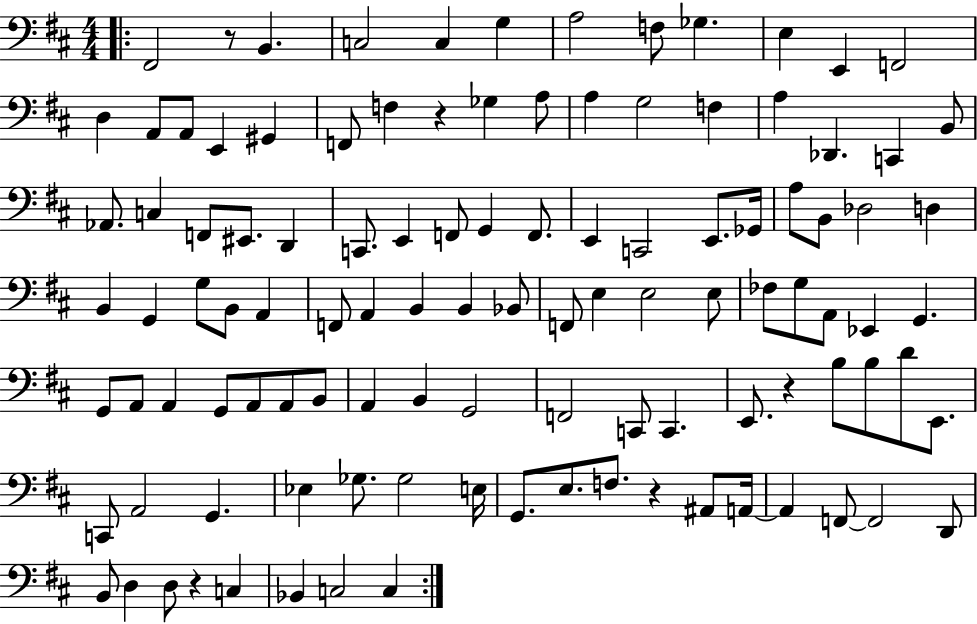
{
  \clef bass
  \numericTimeSignature
  \time 4/4
  \key d \major
  \repeat volta 2 { \bar ".|:" fis,2 r8 b,4. | c2 c4 g4 | a2 f8 ges4. | e4 e,4 f,2 | \break d4 a,8 a,8 e,4 gis,4 | f,8 f4 r4 ges4 a8 | a4 g2 f4 | a4 des,4. c,4 b,8 | \break aes,8. c4 f,8 eis,8. d,4 | c,8. e,4 f,8 g,4 f,8. | e,4 c,2 e,8. ges,16 | a8 b,8 des2 d4 | \break b,4 g,4 g8 b,8 a,4 | f,8 a,4 b,4 b,4 bes,8 | f,8 e4 e2 e8 | fes8 g8 a,8 ees,4 g,4. | \break g,8 a,8 a,4 g,8 a,8 a,8 b,8 | a,4 b,4 g,2 | f,2 c,8 c,4. | e,8. r4 b8 b8 d'8 e,8. | \break c,8 a,2 g,4. | ees4 ges8. ges2 e16 | g,8. e8. f8. r4 ais,8 a,16~ | a,4 f,8~ f,2 d,8 | \break b,8 d4 d8 r4 c4 | bes,4 c2 c4 | }
}